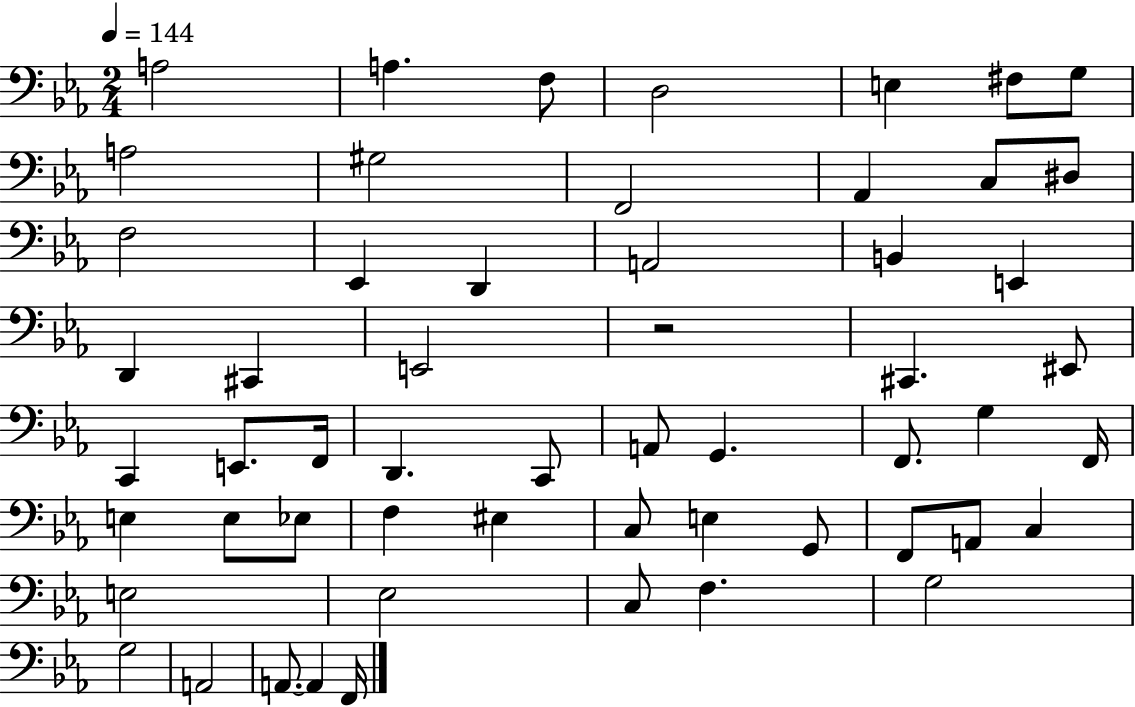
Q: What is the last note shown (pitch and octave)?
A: F2